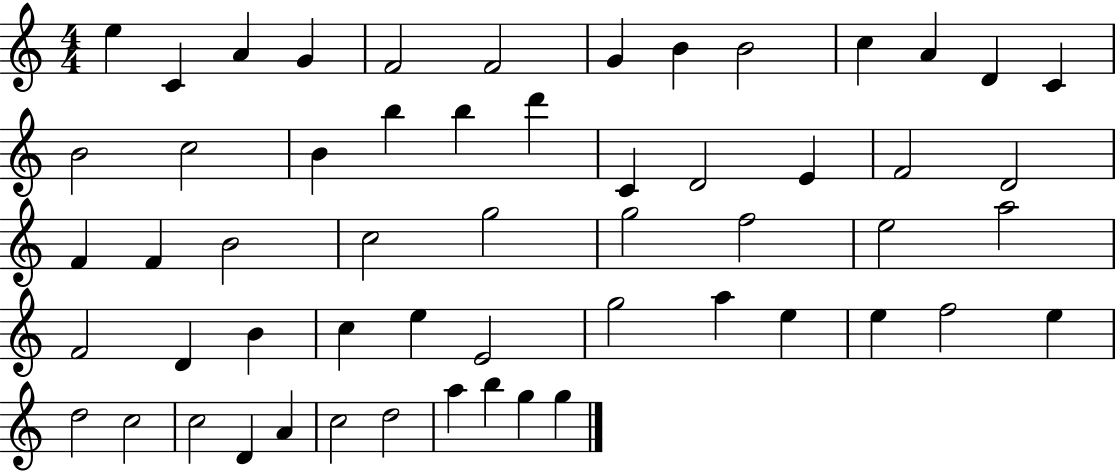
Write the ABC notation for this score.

X:1
T:
M:4/4
L:1/8
K:C
e2 C2 A2 G2 | F4 F4 | G2 B2 B4 | c2 A2 D2 C2 |
B4 c4 | B2 b2 b2 d'2 | C2 D4 E2 | F4 D4 |
F2 F2 B4 | c4 g4 | g4 f4 | e4 a4 |
F4 D2 B2 | c2 e2 E4 | g4 a2 e2 | e2 f4 e2 |
d4 c4 | c4 D2 A2 | c4 d4 | a2 b2 g2 g2 |]